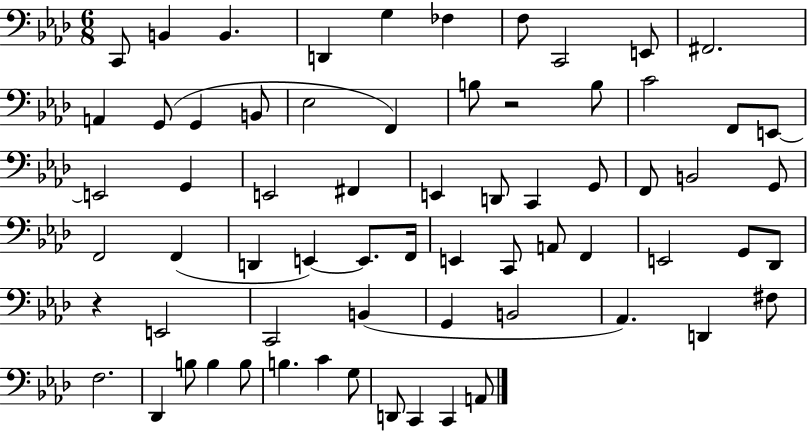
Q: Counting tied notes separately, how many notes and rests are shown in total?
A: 67